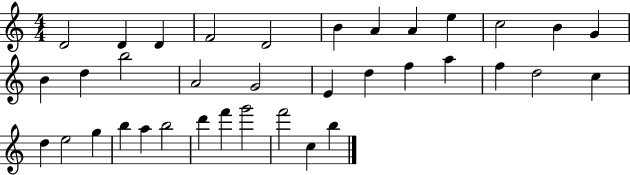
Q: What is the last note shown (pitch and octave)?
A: B5